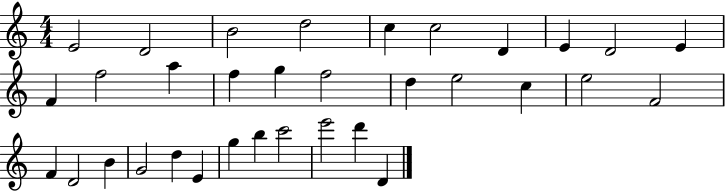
E4/h D4/h B4/h D5/h C5/q C5/h D4/q E4/q D4/h E4/q F4/q F5/h A5/q F5/q G5/q F5/h D5/q E5/h C5/q E5/h F4/h F4/q D4/h B4/q G4/h D5/q E4/q G5/q B5/q C6/h E6/h D6/q D4/q